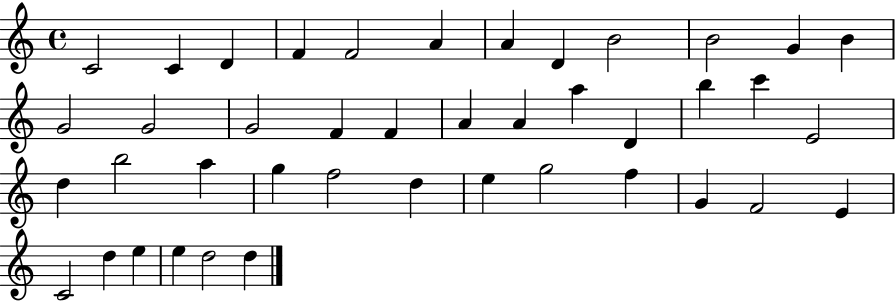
{
  \clef treble
  \time 4/4
  \defaultTimeSignature
  \key c \major
  c'2 c'4 d'4 | f'4 f'2 a'4 | a'4 d'4 b'2 | b'2 g'4 b'4 | \break g'2 g'2 | g'2 f'4 f'4 | a'4 a'4 a''4 d'4 | b''4 c'''4 e'2 | \break d''4 b''2 a''4 | g''4 f''2 d''4 | e''4 g''2 f''4 | g'4 f'2 e'4 | \break c'2 d''4 e''4 | e''4 d''2 d''4 | \bar "|."
}